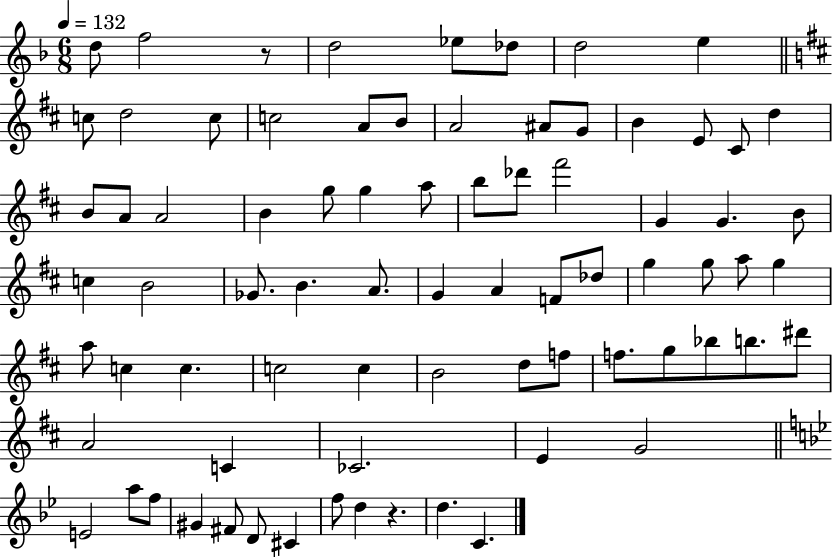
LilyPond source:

{
  \clef treble
  \numericTimeSignature
  \time 6/8
  \key f \major
  \tempo 4 = 132
  d''8 f''2 r8 | d''2 ees''8 des''8 | d''2 e''4 | \bar "||" \break \key b \minor c''8 d''2 c''8 | c''2 a'8 b'8 | a'2 ais'8 g'8 | b'4 e'8 cis'8 d''4 | \break b'8 a'8 a'2 | b'4 g''8 g''4 a''8 | b''8 des'''8 fis'''2 | g'4 g'4. b'8 | \break c''4 b'2 | ges'8. b'4. a'8. | g'4 a'4 f'8 des''8 | g''4 g''8 a''8 g''4 | \break a''8 c''4 c''4. | c''2 c''4 | b'2 d''8 f''8 | f''8. g''8 bes''8 b''8. dis'''8 | \break a'2 c'4 | ces'2. | e'4 g'2 | \bar "||" \break \key g \minor e'2 a''8 f''8 | gis'4 fis'8 d'8 cis'4 | f''8 d''4 r4. | d''4. c'4. | \break \bar "|."
}